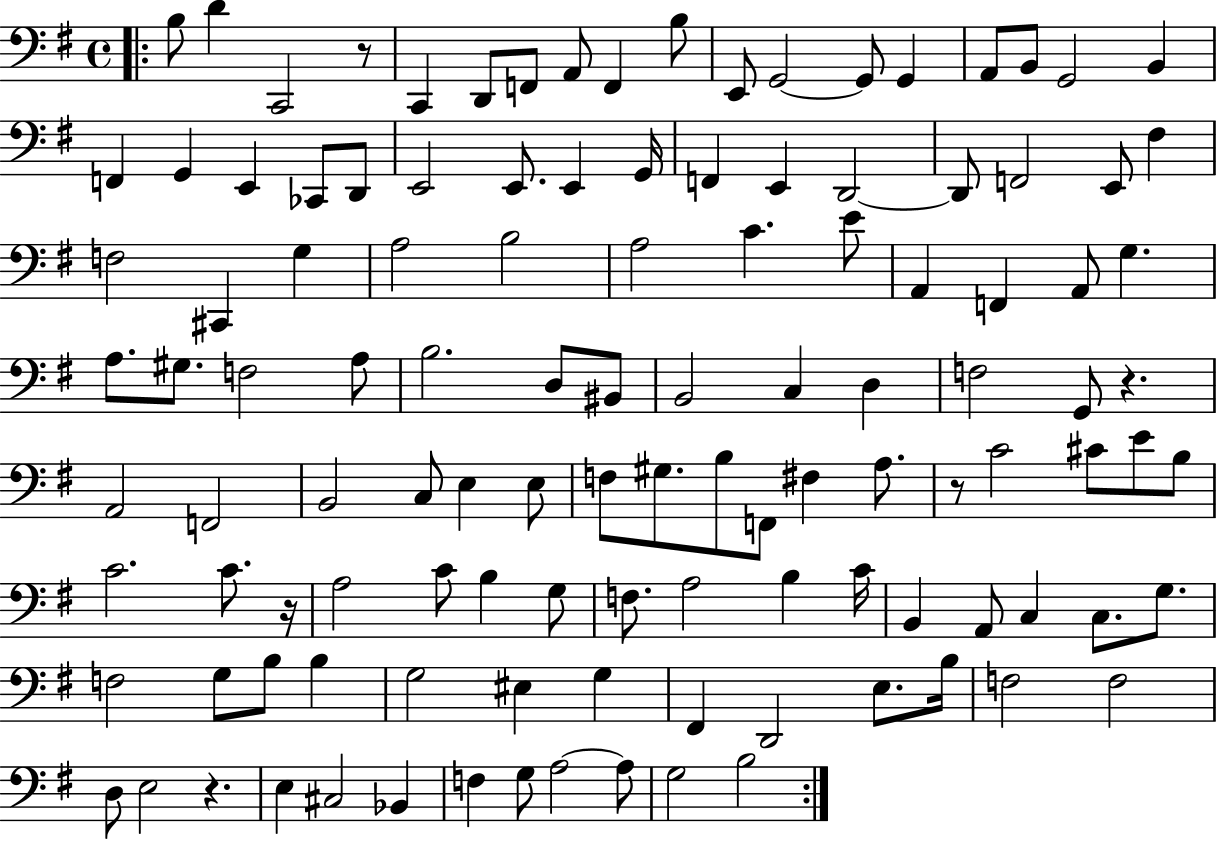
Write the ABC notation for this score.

X:1
T:
M:C
L:1/8
K:G clef=bass
|: B, D2 C,,4 z | C,,2 D,, =F,, A,, =F,,2 B, | E,, G,,4- G,, G,,2 | A,, B,, G,,4 B,,2 |
=F,,2 G,,2 E,,2 _C,, D,, | E,,4 E,,3/2 E,,2 G,,/2 | =F,,2 E,,2 D,,4- | D,, =F,,4 E,, ^F,2 |
=F,4 ^C,,2 G,2 | A,4 B,4 | A,4 C3 E | A,,2 =F,,2 A,, G,3 |
A,3/2 ^G,3/2 =F,4 A, | B,6 D, ^B,, | B,,4 C,2 D,2 | =F,4 G,, z3 |
A,,4 =F,,4 | B,,4 C, E,2 E, | =F, ^G,3/2 B, =F,, ^F,2 A,3/2 | z C4 ^C E B, |
C6 C3/2 z/2 | A,4 C B,2 G, | =F,3/2 A,4 B,2 C/2 | B,,2 A,, C,2 C,3/2 G,3/2 |
=F,4 G, B, B,2 | G,4 ^E,2 G,2 | F,,2 D,,4 E,3/2 B,/2 | =F,4 =F,4 |
D, E,4 z3 | E,2 ^C,4 _B,,2 | =F,2 G, A,4- A, | G,4 B,4 :|